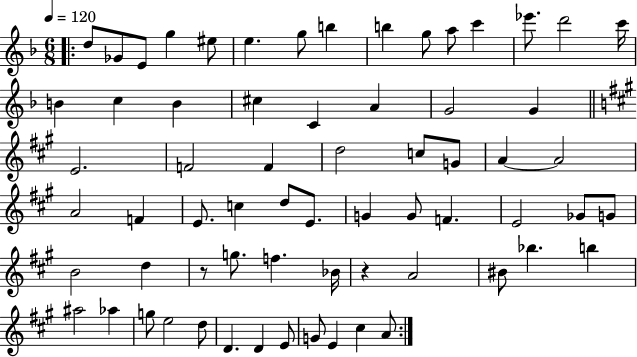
X:1
T:
M:6/8
L:1/8
Q:1/4=120
K:F
|: d _G E =g2 ^e | e3 g =b2 | =b2 g a c'2 | _e'3/2 d'4 c'/2 |
=B2 c2 =B2 | ^c2 =C2 A2 | G4 G2 ||
K:A
E6 | =F4 =F2 | d4 =c =G | A2- A4 |
A4 =F2 | E3/2 =c2 d E3/2 | =G2 =G =F3 | E4 _G =G |
B4 d2 | z =g3/2 =f3 _B/2 | z2 A4 | ^B _b3 =b2 |
^a4 _a2 | =g e4 d | D3 D2 E | =G E2 c2 A :|